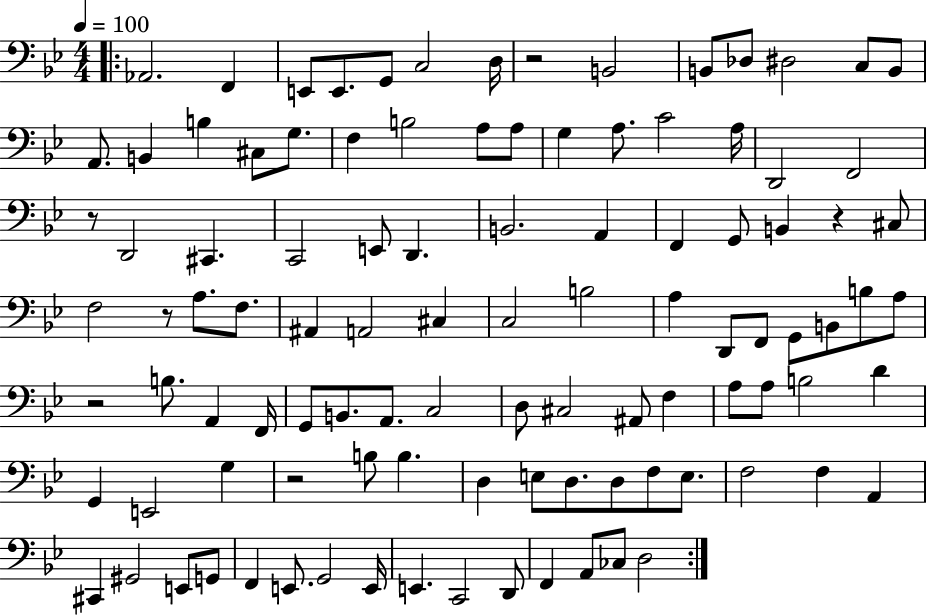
Ab2/h. F2/q E2/e E2/e. G2/e C3/h D3/s R/h B2/h B2/e Db3/e D#3/h C3/e B2/e A2/e. B2/q B3/q C#3/e G3/e. F3/q B3/h A3/e A3/e G3/q A3/e. C4/h A3/s D2/h F2/h R/e D2/h C#2/q. C2/h E2/e D2/q. B2/h. A2/q F2/q G2/e B2/q R/q C#3/e F3/h R/e A3/e. F3/e. A#2/q A2/h C#3/q C3/h B3/h A3/q D2/e F2/e G2/e B2/e B3/e A3/e R/h B3/e. A2/q F2/s G2/e B2/e. A2/e. C3/h D3/e C#3/h A#2/e F3/q A3/e A3/e B3/h D4/q G2/q E2/h G3/q R/h B3/e B3/q. D3/q E3/e D3/e. D3/e F3/e E3/e. F3/h F3/q A2/q C#2/q G#2/h E2/e G2/e F2/q E2/e. G2/h E2/s E2/q. C2/h D2/e F2/q A2/e Cb3/e D3/h